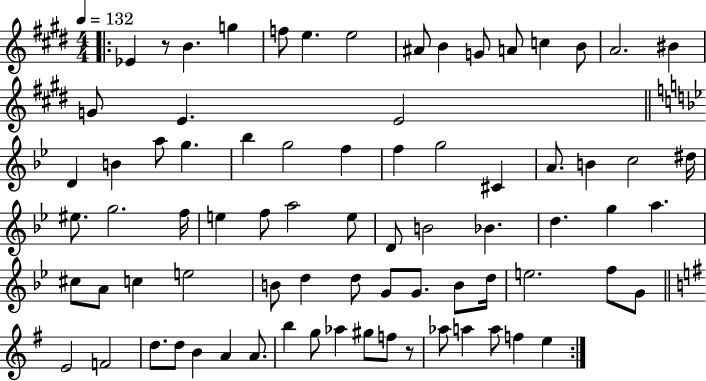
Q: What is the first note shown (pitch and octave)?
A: Eb4